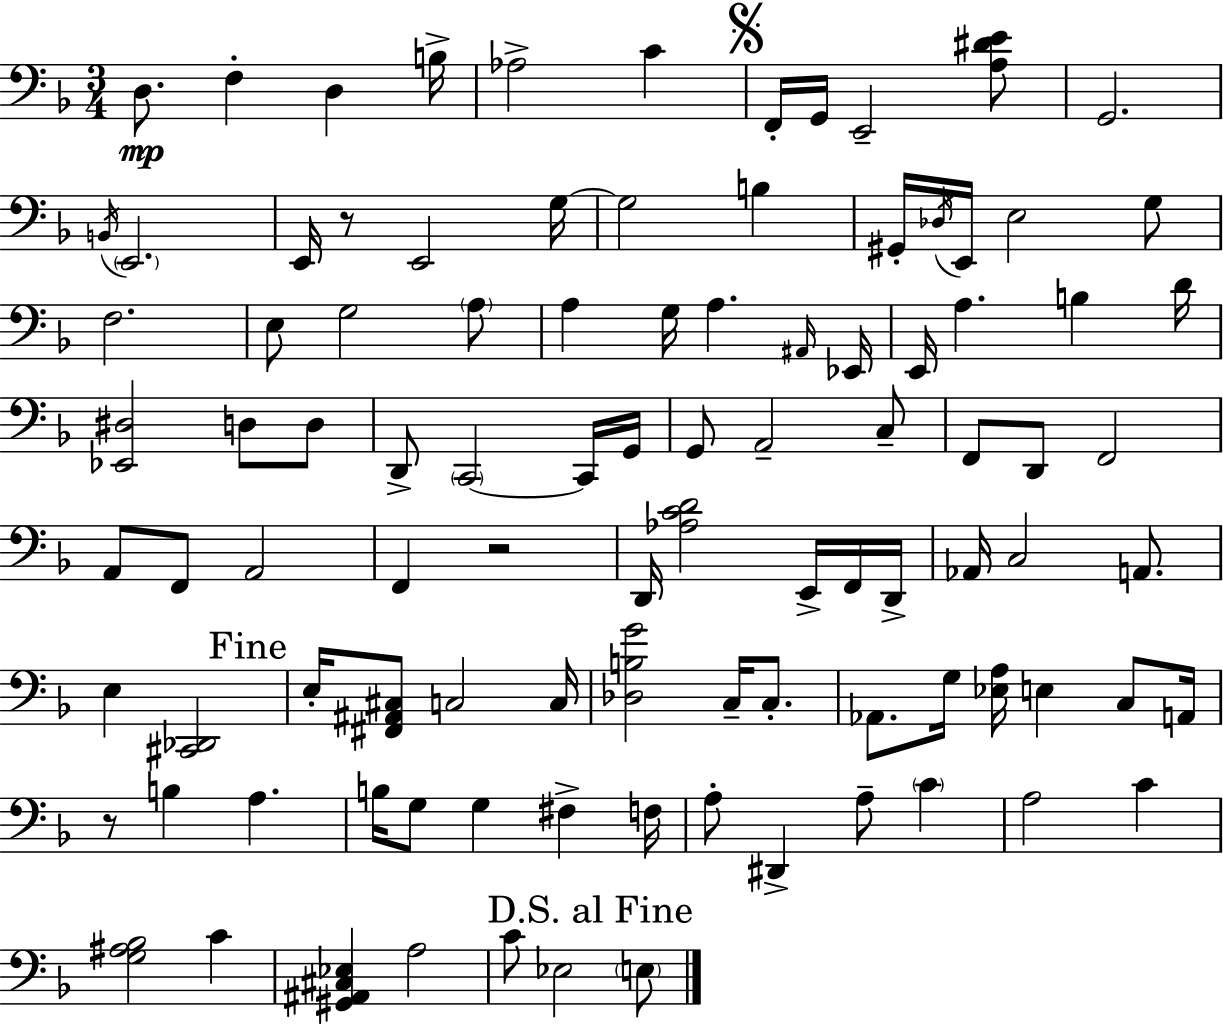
{
  \clef bass
  \numericTimeSignature
  \time 3/4
  \key f \major
  d8.\mp f4-. d4 b16-> | aes2-> c'4 | \mark \markup { \musicglyph "scripts.segno" } f,16-. g,16 e,2-- <a dis' e'>8 | g,2. | \break \acciaccatura { b,16 } \parenthesize e,2. | e,16 r8 e,2 g16~ | g2 b4 | gis,16-. \acciaccatura { des16 } e,16 e2 g8 | \break f2. | e8 g2 \parenthesize a8 | a4 g16 a4. \grace { ais,16 } ees,16 | e,16 a4. b4 d'16 | \break <ees, dis>2 d8 d8 | d,8-> \parenthesize c,2~ c,16 g,16 | g,8 a,2-- c8-- | f,8 d,8 f,2 | \break a,8 f,8 a,2 | f,4 r2 | d,16 <aes c' d'>2 e,16-> f,16 d,16-> | aes,16 c2 a,8. | \break e4 <cis, des,>2 | \once \override Score.RehearsalMark.break-visibility = #begin-of-line-invisible \once \override Score.RehearsalMark.self-alignment-X = #RIGHT \mark "Fine" e16-. <fis, ais, cis>8 c2 c16 | <des b g'>2 c16-- c8.-. | aes,8. g16 <ees a>16 e4 c8 a,16 | \break r8 b4 a4. | b16 g8 g4 fis4-> f16 | a8-. dis,4-> a8-- \parenthesize c'4 | a2 c'4 | \break <g ais bes>2 c'4 | <gis, ais, cis ees>4 a2 | c'8 ees2 \parenthesize e8 | \once \override Score.RehearsalMark.break-visibility = #begin-of-line-invisible \once \override Score.RehearsalMark.self-alignment-X = #RIGHT \mark "D.S. al Fine" \bar "|."
}